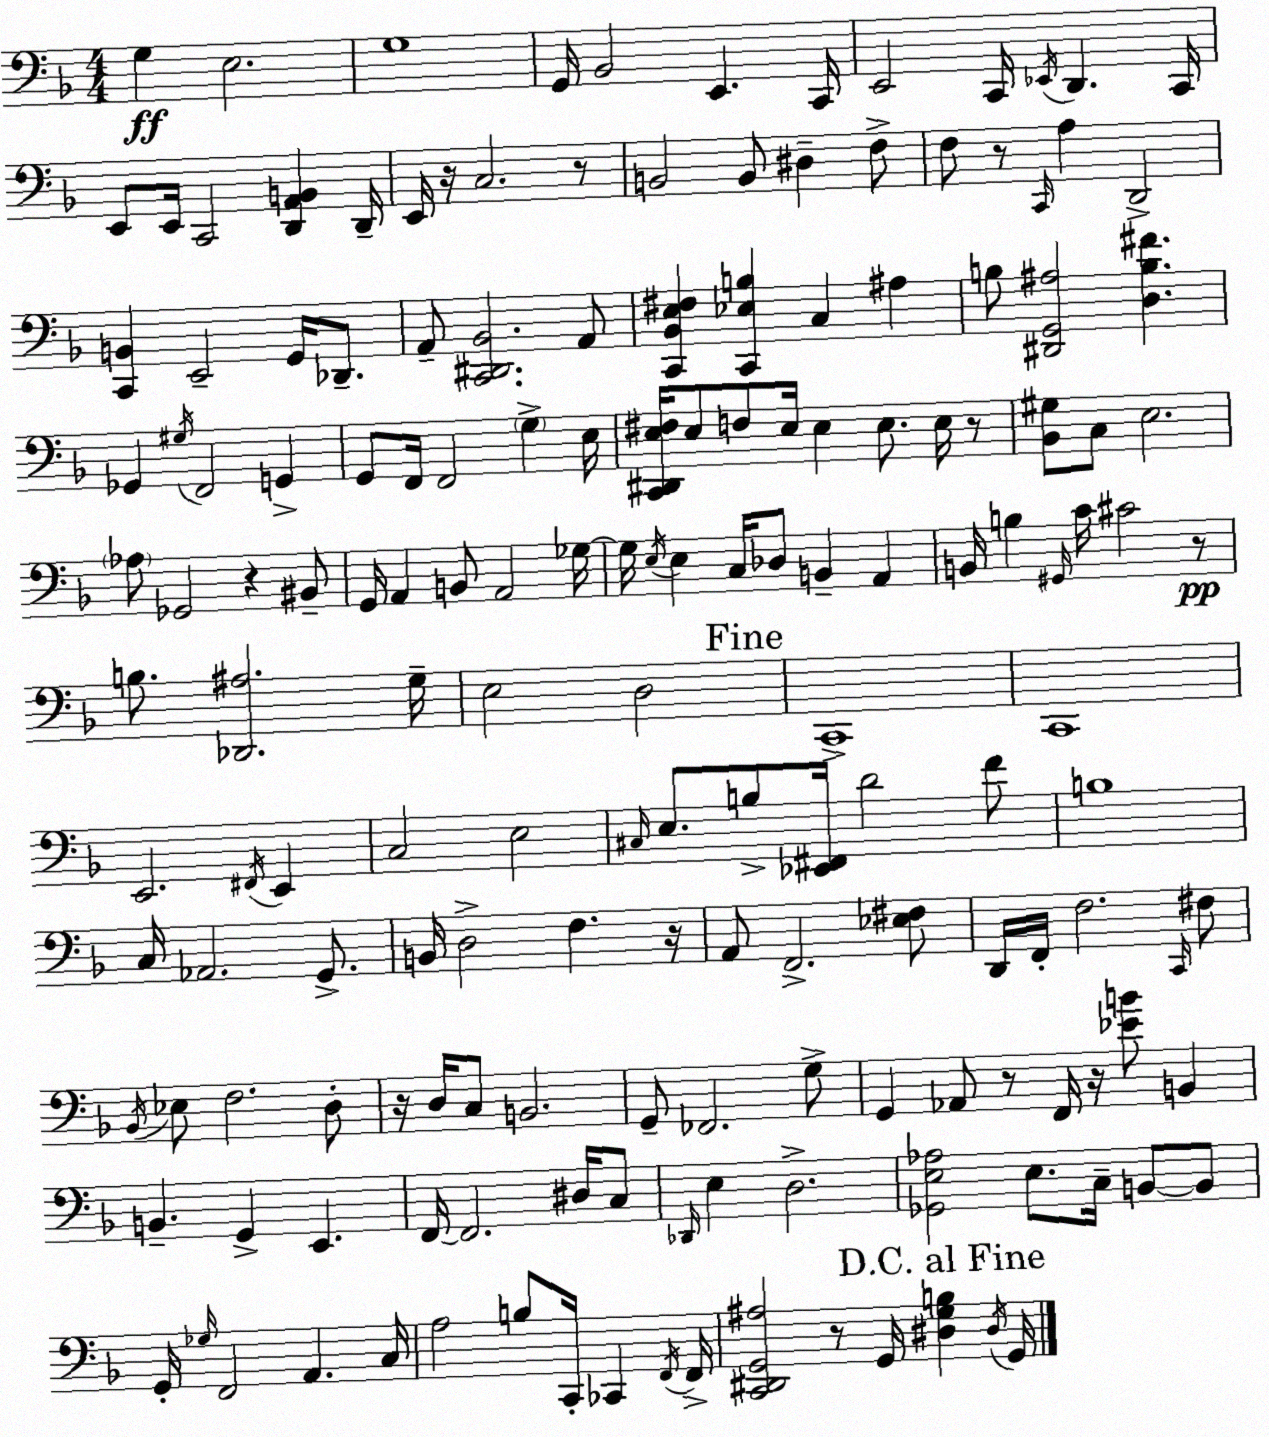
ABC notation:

X:1
T:
M:4/4
L:1/8
K:Dm clef=bass
!ff!G,2 E,6 | G,8 | G,,/2 B,,4 E,,3 C,,/2 | E,,4 C,,/2 {/_E,,/2} D,,3 C,,/2 |
E,, E,,/2 C,,4 [D,,A,,=B,,]2 !tenuto!D,,/2 | E,,/2 z/2 C,6 z | =B,,4 =B,, !tenuto!^D,2 !accent!F, | F, z {C,,/2} A,2 !accent!D,,4 |
[C,,=B,,]2 !tenuto!E,,4 G,,/2 !tenuto!_D,,3/2 | !tenuto!A,, [C,,^D,,B,,]6 A,, | [C,,B,,E,^F,]2 [C,,_E,=B,]2 C,2 ^A,2 | =B, [^D,,G,,^A,]4 [=D,=B,^F]3 |
_G,,2 {/^G,/2} F,,4 !accent!=G,,2 | G,, F,,/2 F,,4 !accent!G,2 E,/2 | [C,,^D,,E,^F,]/2 E, =F, E,/2 E,2 E,3/2 E,/2 z | [B,,^G,] C, E,6 |
_A, _G,,4 z2 !tenuto!^B,, | G,,/2 A,,2 =B,, A,,4 _G,/2- | _G,/2 {/E,/2} E,2 C,/2 _D, !tenuto!=B,,2 A,,2 | =B,,/2 =B,2 {^G,,/2} C/2 ^C4 !pp!z |
=B,3/2 [_D,,^A,]6 !tenuto!G,/2 | E,4 D,4 "^Fine"| !accent!C,,8 | C,,8 |
E,,6 {/^F,,/2} E,,2 | C,4 E,4 | {^C,/2} E,3/2 !accent!=B, [_E,,^F,,]/2 D4 =F | =B,8 |
C,/2 _A,,6 !accent!G,,3/2 | =B,,/2 !accent!D,4 F,3 z/2 | A,, !accent!F,,6 [_E,^F,] | D,,/2 .F,,/2 F,6 {C,,/2} ^F, |
{/B,,/2} _E, F,6 .D, | z/2 D,/2 C, =B,,6 | !tenuto!G,, _F,,6 !accent!G, | G,,2 _A,, z F,,/2 z/2 [_E=B] =B,,2 |
!tenuto!=B,,3 !accent!G,,2 E,,3 | F,,/2- F,,6 ^D,/2 C, | {_D,,/2} E,2 !accent!=D,6 | [_G,,E,_A,]4 E,3/2 !tenuto!C,/2 =B,,- =B,, |
.G,,/2 {_G,/2} F,,4 A,,3 C,/2 | A,4 =B, .C,,/2 _C,,2 {/F,,/2} !accent!F,,/2 | [C,,^D,,G,,^A,]4 z G,,/2 [^D,G,=B,]2 {/^D,/2} G,,/2 "^D.C. al Fine"|]